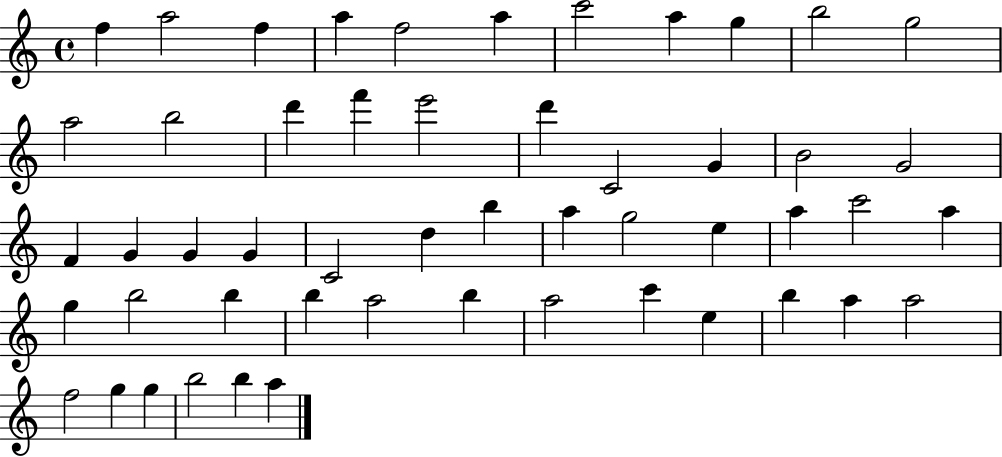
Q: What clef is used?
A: treble